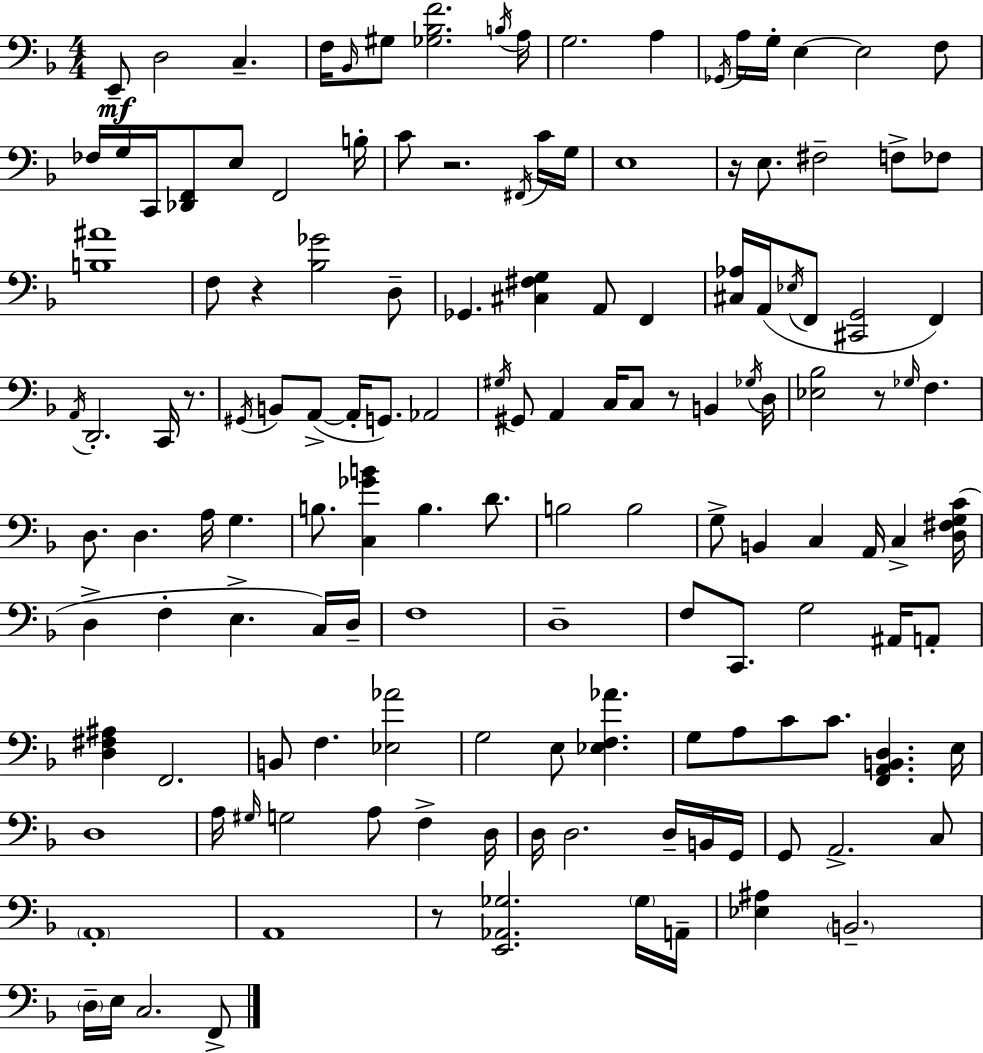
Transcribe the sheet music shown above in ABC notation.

X:1
T:
M:4/4
L:1/8
K:F clef=bass
!mf!!tenuto!E,, D,4 !tenuto!C,3 | F,/2 {B,,/2} ^G, [_G,B,F]6 {/=B,/2} A,/2 | G,6 A,2 | {/_G,,/2} A,/2 .=G,/2 E,2- E,4 F, |
_F,/2 G,/2 C,,/2 [_D,,=F,,] E, =F,,4 .=B,/2 | C z6 {/^F,,/2} C/2 G,/2 | E,8 | z/2 E,3/2 !tenuto!^F,4 !accent!=F, _F, |
[=B,^A]8 | F, z2 [B,_G]4 !tenuto!D, | _G,,3 [^C,^F,=G,]2 A,, =F,,2 | [^C,_A,]/2 (=A,,/2 {/_E,/2} F,, [^C,,G,,]4 F,,2) |
{/A,,/2} .D,,6 C,,/2 z3/2 | {/^G,,/2} =B,, (!accent!A,,- .A,,/2 =G,,3/2) _A,,4 | {/^G,/2} ^G,, A,,2 C,/2 C, z =B,,2 {/_G,/2} D,/2 | [_E,B,]4 z {_G,/2} F,3 |
D,3/2 D,3 A,/2 G,3 | =B,3/2 [C,_G=B]2 =B,3 D3/2 | =B,4 =B,4 | !accent!G, =B,,2 C,2 A,,/2 !accent!C,2 ([D,^F,G,C]/2 |
!accent!D,2 .F,2 !accent!E,3 C,/2) !tenuto!D,/2 | F,8 | !tenuto!D,8 | F, C,,3/2 G,4 ^A,,/2 .=A,, |
[D,^F,^A,]2 =F,,6 | =B,, F,3 [_E,_A]4 | G,4 E, [_E,F,_A]3 | G, A, C C3/2 [F,,A,,=B,,D,]3 E,/2 |
D,8 | A,/2 {^G,/2} =G,4 A, !accent!F,2 D,/2 | D,/2 D,6 !tenuto!D,/2 =B,,/2 G,,/2 | G,, !accent!A,,6 C, |
.A,,8 | A,,8 | z [E,,_A,,_G,]6 _G,/2 !tenuto!=A,,/2 | [_E,^A,]2 !tenuto!=B,,6 |
!tenuto!D,/2 E,/2 C,6 !accent!F,, |]